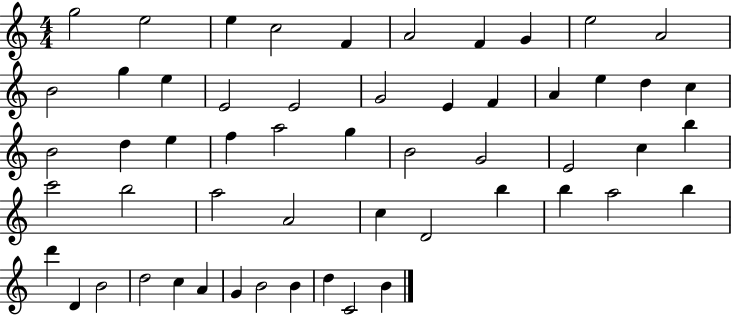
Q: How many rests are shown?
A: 0